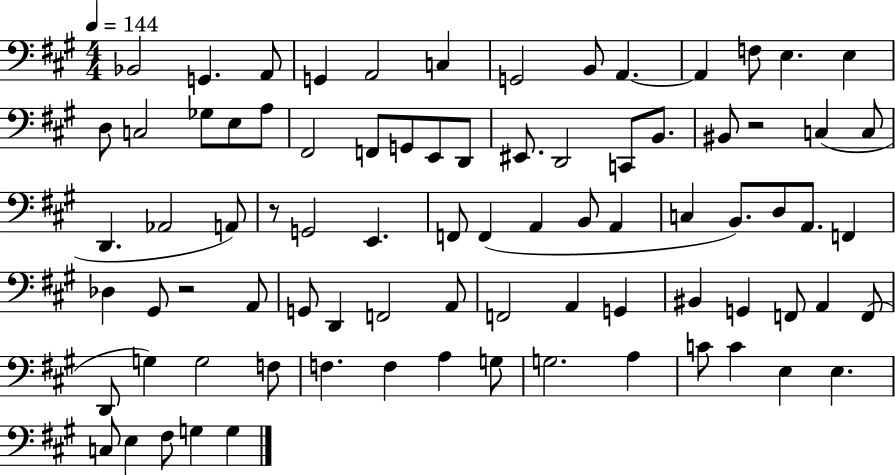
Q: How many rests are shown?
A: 3